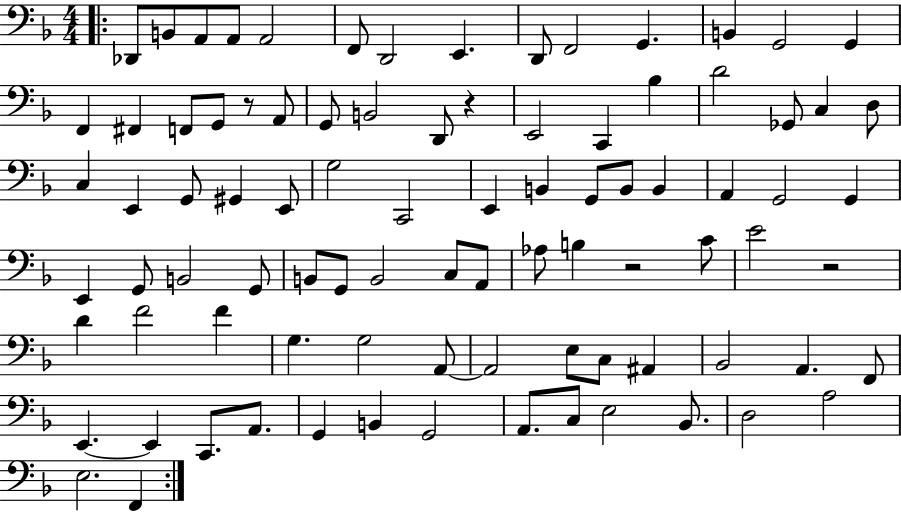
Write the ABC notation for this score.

X:1
T:
M:4/4
L:1/8
K:F clef=bass
|: _D,, =B,, A,, A,, A,,4 | F,, D,,4 E,,3 | D,, F,,4 G,,3 | =B,,2 G,,4 G,,2 |
F,,2 ^F,,2 =F,, G,, z A,, | G,, =B,,4 D,, z2 | E,,4 C,,2 B,2 | D4 _G,, C,2 D, |
C,2 E,,2 G,, ^G,,2 E,, | G,4 C,,4 | E,,2 =B,,2 G,, =B,, =B,,2 | A,,2 G,,4 G,,2 |
E,,2 G,, =B,,4 G,, | =B,, G,, =B,,4 C, A,, | _A, =B,2 z4 C | E4 z4 |
D2 F4 F2 | G,3 G,4 A,,- | A,,4 E, C, ^A,,2 | B,,4 A,,3 F,, |
E,,3- E,,2 C,,3/2 A,,3/2 | G,,2 =B,,2 G,,4 | A,,3/2 C, E,4 B,,3/2 | D,4 A,4 |
E,6 F,,2 :|